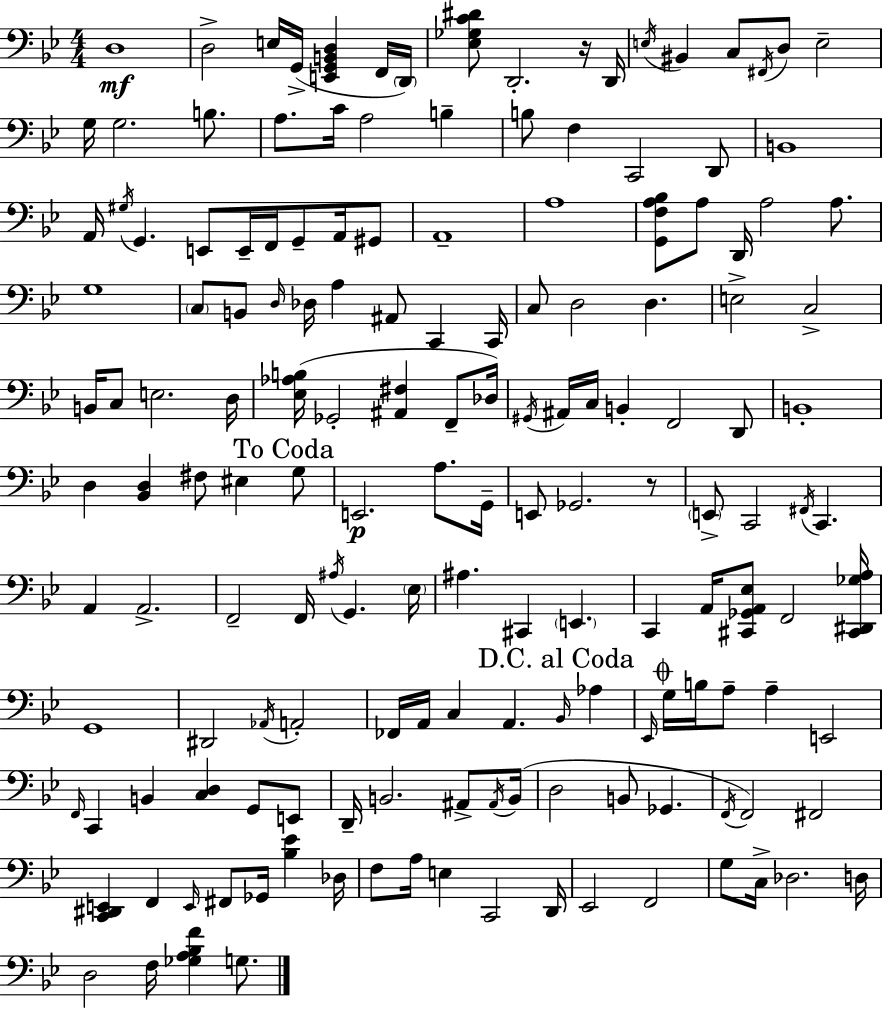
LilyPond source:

{
  \clef bass
  \numericTimeSignature
  \time 4/4
  \key g \minor
  d1\mf | d2-> e16 g,16->( <e, g, b, d>4 f,16 \parenthesize d,16) | <ees ges c' dis'>8 d,2.-. r16 d,16 | \acciaccatura { e16 } bis,4 c8 \acciaccatura { fis,16 } d8 e2-- | \break g16 g2. b8. | a8. c'16 a2 b4-- | b8 f4 c,2 d,8 | b,1 | \break a,16 \acciaccatura { gis16 } g,4. e,8 e,16-- f,16 g,8-- a,16 gis,8 | a,1-- | a1 | <g, f a bes>8 a8 d,16 a2 a8. | \break g1 | \parenthesize c8 b,8 \grace { d16 } des16 a4 ais,8 c,4 c,16 | c8 d2 d4. | e2-> c2-> | \break b,16 c8 e2. d16 | <ees aes b>16( ges,2-. <ais, fis>4 f,8-- des16) | \acciaccatura { gis,16 } ais,16 c16 b,4-. f,2 d,8 | b,1-. | \break d4 <bes, d>4 fis8 eis4 g8 | \once \override Score.RehearsalMark.break-visibility = #begin-of-line-invisible \once \override Score.RehearsalMark.self-alignment-X = #RIGHT \mark "To Coda" e,2.\p a8. g,16-- | e,8 ges,2. r8 | \parenthesize e,8-> c,2 \acciaccatura { fis,16 } c,4. | \break a,4 a,2.-> | f,2-- f,16 \acciaccatura { ais16 } g,4. \parenthesize ees16 | ais4. cis,4 \parenthesize e,4. | c,4 a,16 <cis, ges, a, ees>8 f,2 <cis, dis, ges a>16 | \break g,1 | dis,2 \acciaccatura { aes,16 } a,2-. | fes,16 a,16 c4 a,4. \grace { bes,16 } aes4 | \once \override Score.RehearsalMark.break-visibility = #begin-of-line-invisible \once \override Score.RehearsalMark.self-alignment-X = #RIGHT \mark "D.C. al Coda" \grace { ees,16 } <>^\markup { \musicglyph "scripts.coda" } g16 b16 a8-- a4-- e,2 | \break \grace { f,16 } c,4 b,4 <c d>4 g,8 e,8 | d,16-- b,2. ais,8-> \acciaccatura { ais,16 }( b,16 | d2 b,8 ges,4. | \acciaccatura { f,16 }) f,2 fis,2 | \break <c, dis, e,>4 f,4 \grace { e,16 } fis,8 ges,16 <bes ees'>4 des16 | f8 a16 e4 c,2 d,16 | ees,2 f,2 | g8 c16-> des2. d16 | \break d2 f16 <ges a bes f'>4 g8. | \bar "|."
}